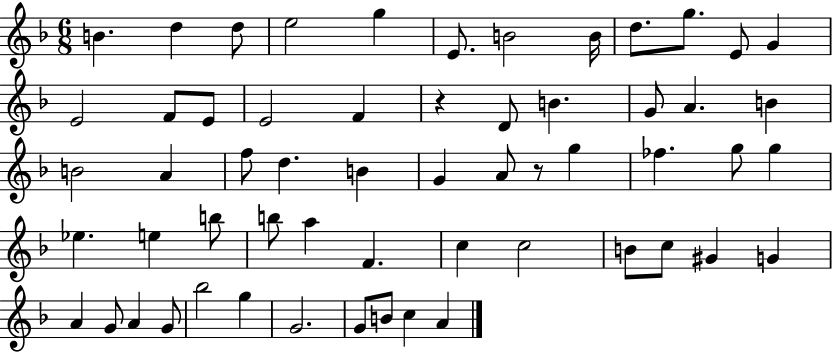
X:1
T:
M:6/8
L:1/8
K:F
=B3 d2 d | e4 g2 | E3/2 =B4 =B/2 | d3/2 g3/2 E G2 |
E4 F E | E4 F2 | z2 D =B3 | G A3 =B2 |
=B4 A2 | f d3 =B2 | G2 A z g2 | _f3 g g2 |
_e3 =e2 =b | =b a2 F3 | c2 c4 | =B c ^G2 =G2 |
A2 G A2 G | b4 g2 | G6 | G =B c2 A2 |]